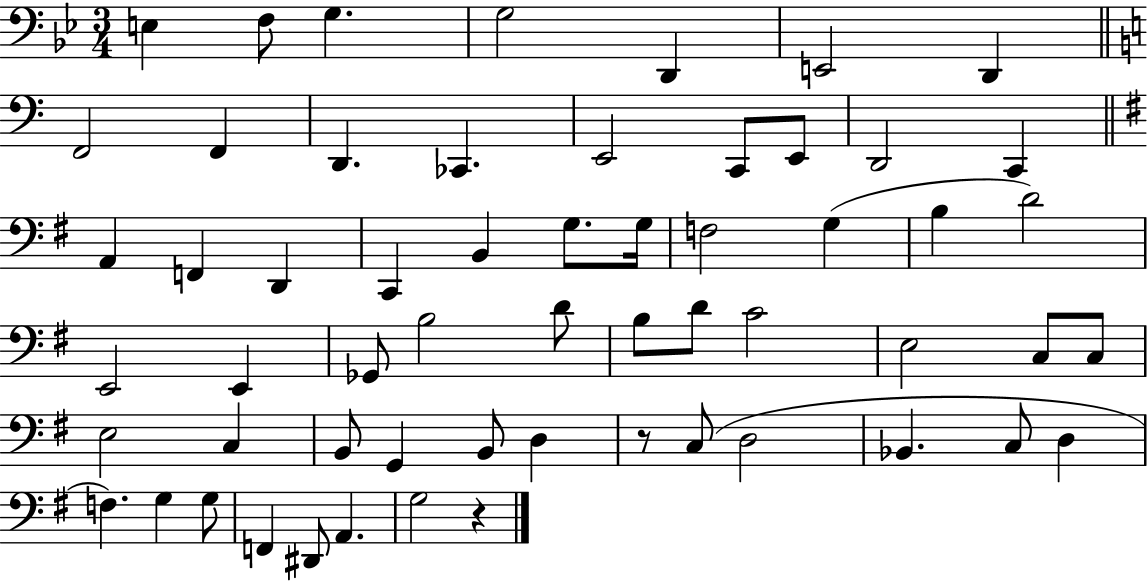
E3/q F3/e G3/q. G3/h D2/q E2/h D2/q F2/h F2/q D2/q. Cb2/q. E2/h C2/e E2/e D2/h C2/q A2/q F2/q D2/q C2/q B2/q G3/e. G3/s F3/h G3/q B3/q D4/h E2/h E2/q Gb2/e B3/h D4/e B3/e D4/e C4/h E3/h C3/e C3/e E3/h C3/q B2/e G2/q B2/e D3/q R/e C3/e D3/h Bb2/q. C3/e D3/q F3/q. G3/q G3/e F2/q D#2/e A2/q. G3/h R/q